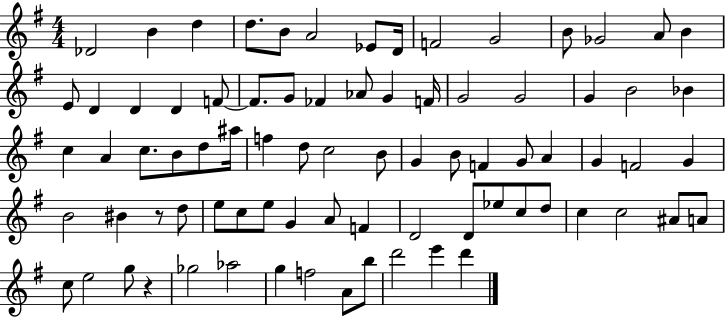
{
  \clef treble
  \numericTimeSignature
  \time 4/4
  \key g \major
  des'2 b'4 d''4 | d''8. b'8 a'2 ees'8 d'16 | f'2 g'2 | b'8 ges'2 a'8 b'4 | \break e'8 d'4 d'4 d'4 f'8~ | f'8. g'8 fes'4 aes'8 g'4 f'16 | g'2 g'2 | g'4 b'2 bes'4 | \break c''4 a'4 c''8. b'8 d''8 ais''16 | f''4 d''8 c''2 b'8 | g'4 b'8 f'4 g'8 a'4 | g'4 f'2 g'4 | \break b'2 bis'4 r8 d''8 | e''8 c''8 e''8 g'4 a'8 f'4 | d'2 d'8 ees''8 c''8 d''8 | c''4 c''2 ais'8 a'8 | \break c''8 e''2 g''8 r4 | ges''2 aes''2 | g''4 f''2 a'8 b''8 | d'''2 e'''4 d'''4 | \break \bar "|."
}